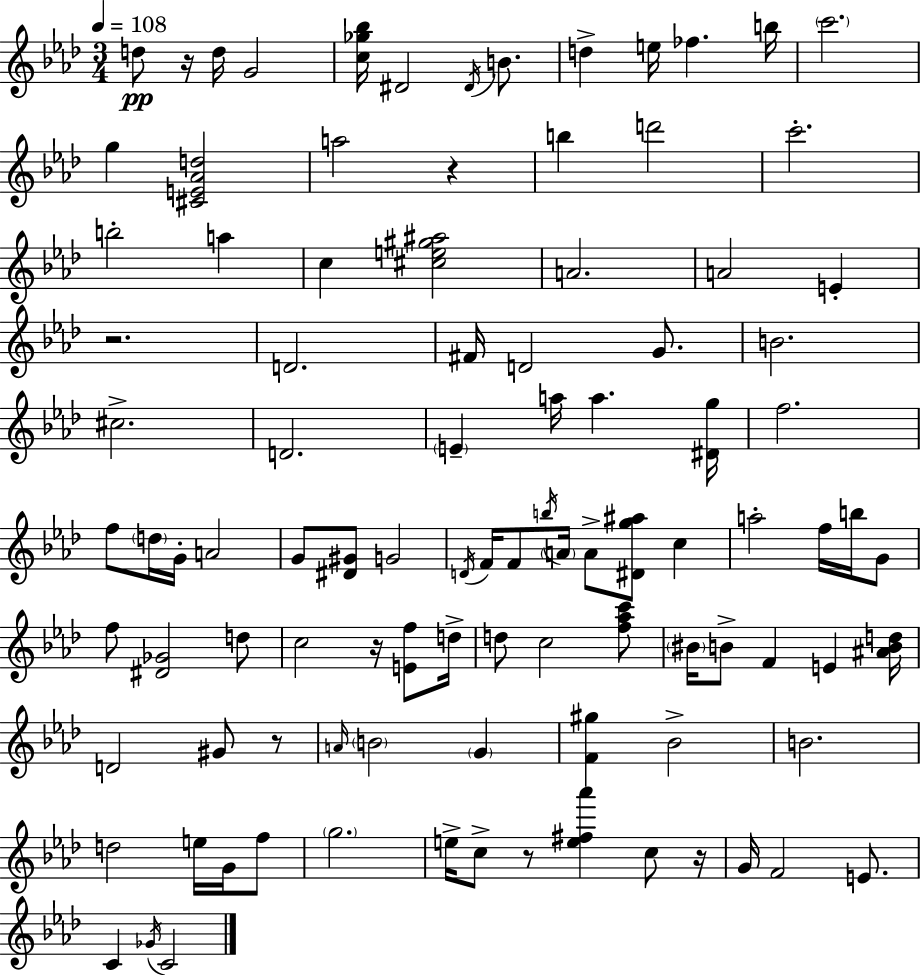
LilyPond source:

{
  \clef treble
  \numericTimeSignature
  \time 3/4
  \key aes \major
  \tempo 4 = 108
  d''8\pp r16 d''16 g'2 | <c'' ges'' bes''>16 dis'2 \acciaccatura { dis'16 } b'8. | d''4-> e''16 fes''4. b''16 | \parenthesize c'''2. | \break g''4 <cis' e' aes' d''>2 | a''2 r4 | b''4 d'''2 | c'''2.-. | \break b''2-. a''4 | c''4 <cis'' e'' gis'' ais''>2 | a'2. | a'2 e'4-. | \break r2. | d'2. | fis'16 d'2 g'8. | b'2. | \break cis''2.-> | d'2. | \parenthesize e'4-- a''16 a''4. <dis' g''>16 | f''2. | \break f''8 \parenthesize d''16 g'16-. a'2 | g'8 <dis' gis'>8 g'2 | \acciaccatura { d'16 } f'16 f'8 \acciaccatura { b''16 } \parenthesize a'16 a'8-> <dis' g'' ais''>8 c''4 | a''2-. f''16 b''16 g'8 | \break f''8 <dis' ges'>2 d''8 | c''2 r16 <e' f''>8 d''16-> | d''8 c''2 <f'' aes'' c'''>8 | \parenthesize bis'16 b'8-> f'4 e'4 <ais' b' d''>16 | \break d'2 gis'8 r8 | \grace { a'16 } \parenthesize b'2 \parenthesize g'4 | <f' gis''>4 bes'2-> | b'2. | \break d''2 e''16 g'16 f''8 | \parenthesize g''2. | e''16-> c''8-> r8 <e'' fis'' aes'''>4 c''8 r16 | g'16 f'2 e'8. | \break c'4 \acciaccatura { ges'16 } c'2 | \bar "|."
}